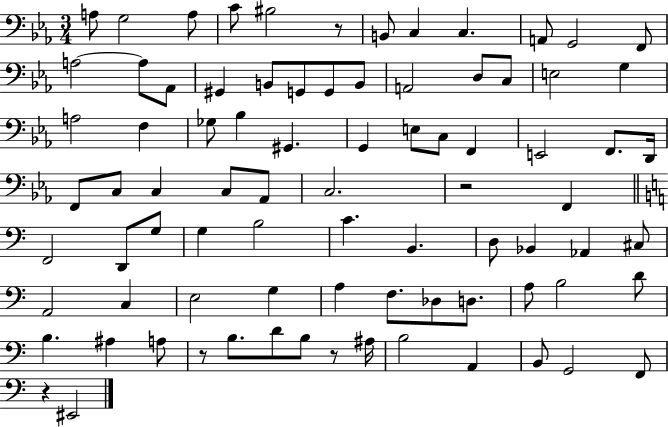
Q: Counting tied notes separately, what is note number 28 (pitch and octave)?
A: Bb3